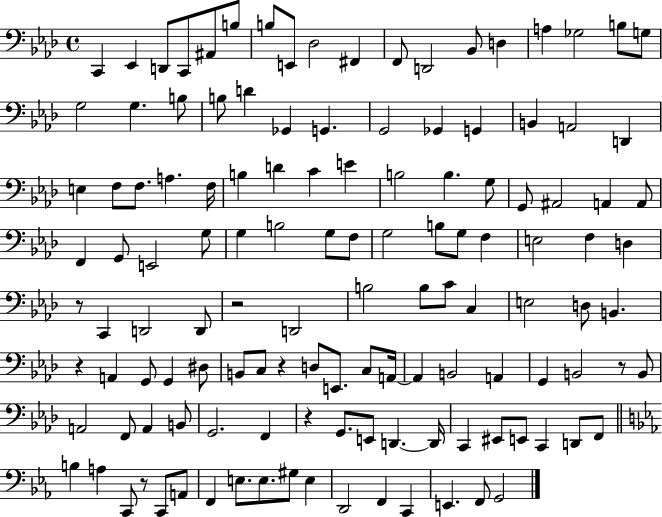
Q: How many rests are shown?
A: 7